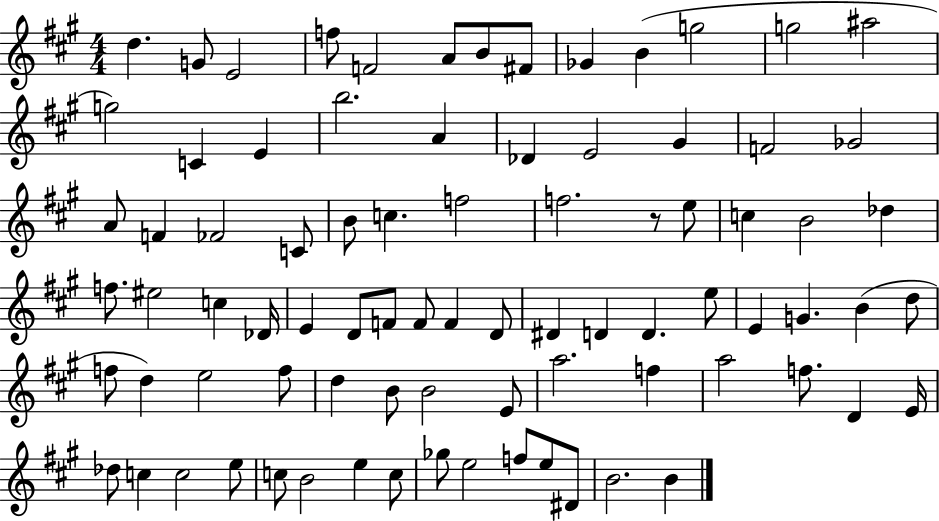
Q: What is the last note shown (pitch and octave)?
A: B4